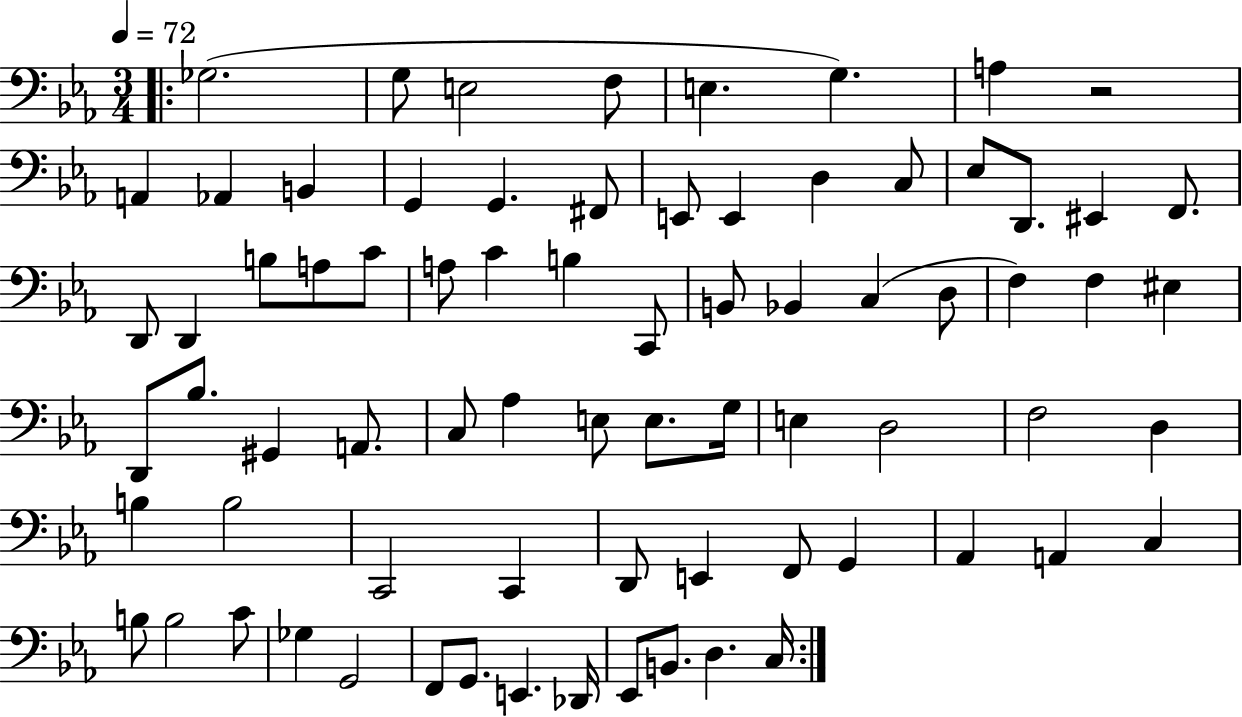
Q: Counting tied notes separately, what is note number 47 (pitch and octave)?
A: E3